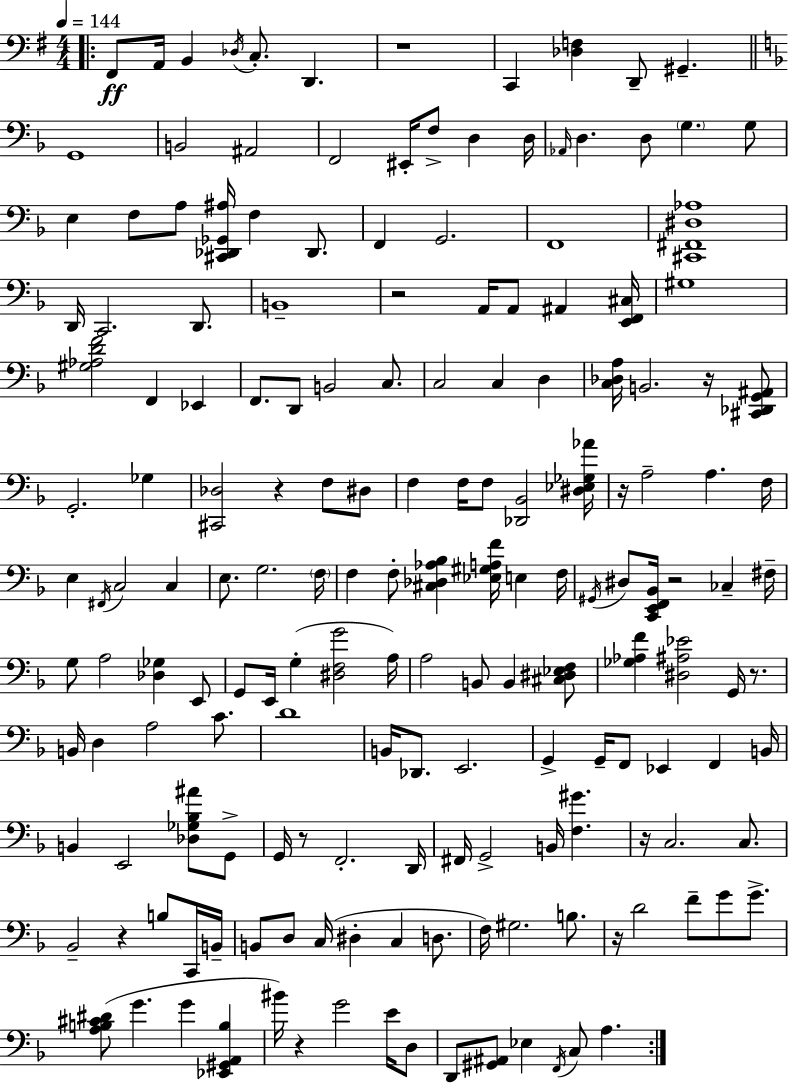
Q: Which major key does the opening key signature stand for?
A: G major